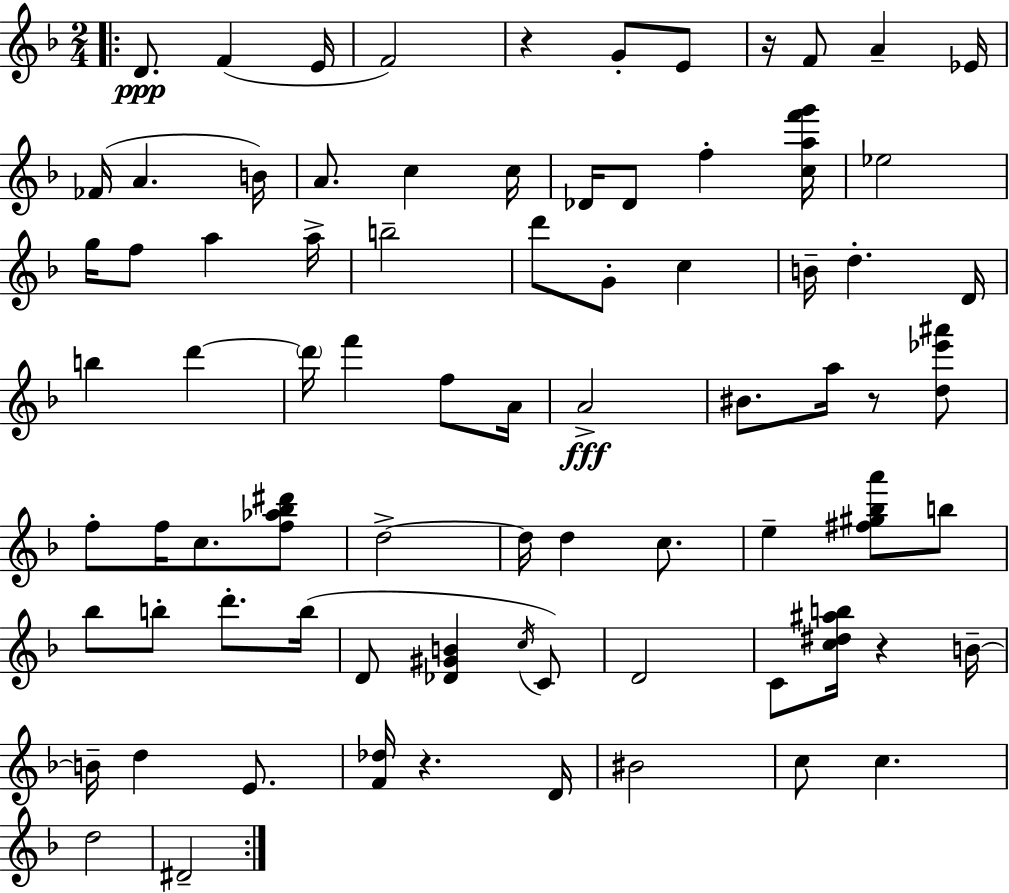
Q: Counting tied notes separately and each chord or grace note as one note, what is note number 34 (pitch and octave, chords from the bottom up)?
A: D6